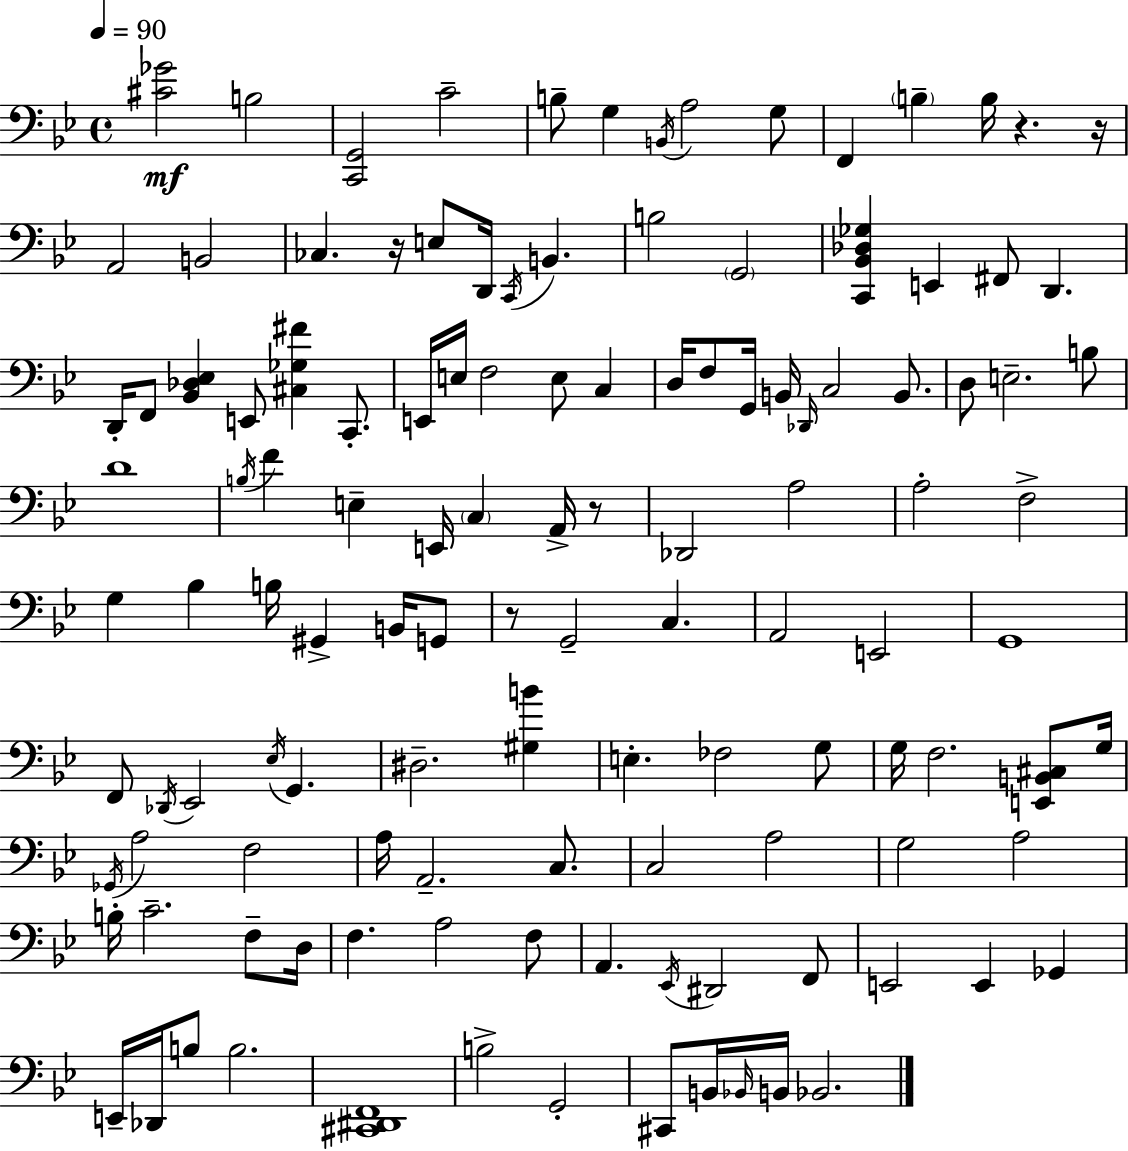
[C#4,Gb4]/h B3/h [C2,G2]/h C4/h B3/e G3/q {B2/s} A3/h G3/e F2/q B3/q B3/s R/q. R/s A2/h B2/h Cb3/q. R/s E3/e D2/s {C2/s} B2/q. B3/h G2/h [C2,Bb2,Db3,Gb3]/q E2/q F#2/e D2/q. D2/s F2/e [Bb2,Db3,Eb3]/q E2/e [C#3,Gb3,F#4]/q C2/e. E2/s E3/s F3/h E3/e C3/q D3/s F3/e G2/s B2/s {Db2/s} C3/h B2/e. D3/e E3/h. B3/e D4/w {B3/s} F4/q E3/q E2/s C3/q A2/s R/e Db2/h A3/h A3/h F3/h G3/q Bb3/q B3/s G#2/q B2/s G2/e R/e G2/h C3/q. A2/h E2/h G2/w F2/e {Db2/s} Eb2/h {Eb3/s} G2/q. D#3/h. [G#3,B4]/q E3/q. Fb3/h G3/e G3/s F3/h. [E2,B2,C#3]/e G3/s {Gb2/s} A3/h F3/h A3/s A2/h. C3/e. C3/h A3/h G3/h A3/h B3/s C4/h. F3/e D3/s F3/q. A3/h F3/e A2/q. {Eb2/s} D#2/h F2/e E2/h E2/q Gb2/q E2/s Db2/s B3/e B3/h. [C#2,D#2,F2]/w B3/h G2/h C#2/e B2/s {Bb2/s} B2/s Bb2/h.